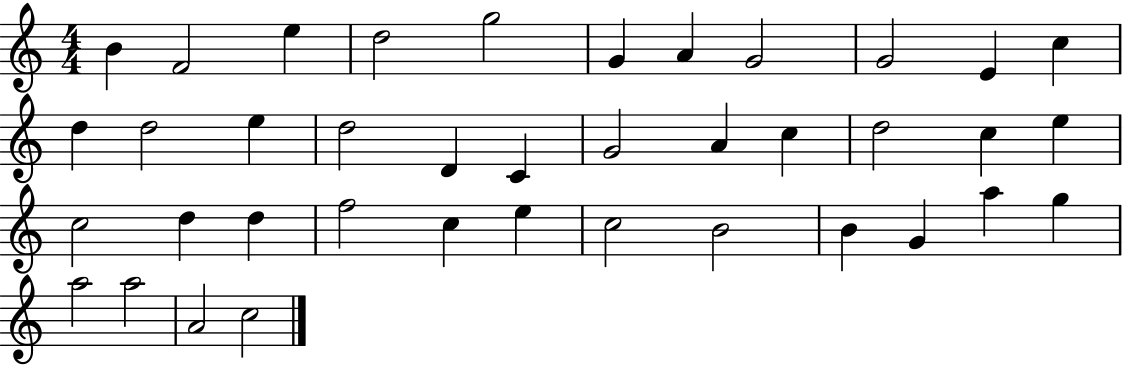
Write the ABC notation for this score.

X:1
T:
M:4/4
L:1/8
K:C
B2 F4 e2 | d4 g4 | G2 A2 G4 | G4 E2 c2 |
d2 d4 e2 | d4 D2 C2 | G4 A2 c2 | d4 c2 e2 |
c4 d2 d2 | f4 c2 e2 | c4 B4 | B2 G2 a2 g2 |
a4 a4 | A4 c4 |]